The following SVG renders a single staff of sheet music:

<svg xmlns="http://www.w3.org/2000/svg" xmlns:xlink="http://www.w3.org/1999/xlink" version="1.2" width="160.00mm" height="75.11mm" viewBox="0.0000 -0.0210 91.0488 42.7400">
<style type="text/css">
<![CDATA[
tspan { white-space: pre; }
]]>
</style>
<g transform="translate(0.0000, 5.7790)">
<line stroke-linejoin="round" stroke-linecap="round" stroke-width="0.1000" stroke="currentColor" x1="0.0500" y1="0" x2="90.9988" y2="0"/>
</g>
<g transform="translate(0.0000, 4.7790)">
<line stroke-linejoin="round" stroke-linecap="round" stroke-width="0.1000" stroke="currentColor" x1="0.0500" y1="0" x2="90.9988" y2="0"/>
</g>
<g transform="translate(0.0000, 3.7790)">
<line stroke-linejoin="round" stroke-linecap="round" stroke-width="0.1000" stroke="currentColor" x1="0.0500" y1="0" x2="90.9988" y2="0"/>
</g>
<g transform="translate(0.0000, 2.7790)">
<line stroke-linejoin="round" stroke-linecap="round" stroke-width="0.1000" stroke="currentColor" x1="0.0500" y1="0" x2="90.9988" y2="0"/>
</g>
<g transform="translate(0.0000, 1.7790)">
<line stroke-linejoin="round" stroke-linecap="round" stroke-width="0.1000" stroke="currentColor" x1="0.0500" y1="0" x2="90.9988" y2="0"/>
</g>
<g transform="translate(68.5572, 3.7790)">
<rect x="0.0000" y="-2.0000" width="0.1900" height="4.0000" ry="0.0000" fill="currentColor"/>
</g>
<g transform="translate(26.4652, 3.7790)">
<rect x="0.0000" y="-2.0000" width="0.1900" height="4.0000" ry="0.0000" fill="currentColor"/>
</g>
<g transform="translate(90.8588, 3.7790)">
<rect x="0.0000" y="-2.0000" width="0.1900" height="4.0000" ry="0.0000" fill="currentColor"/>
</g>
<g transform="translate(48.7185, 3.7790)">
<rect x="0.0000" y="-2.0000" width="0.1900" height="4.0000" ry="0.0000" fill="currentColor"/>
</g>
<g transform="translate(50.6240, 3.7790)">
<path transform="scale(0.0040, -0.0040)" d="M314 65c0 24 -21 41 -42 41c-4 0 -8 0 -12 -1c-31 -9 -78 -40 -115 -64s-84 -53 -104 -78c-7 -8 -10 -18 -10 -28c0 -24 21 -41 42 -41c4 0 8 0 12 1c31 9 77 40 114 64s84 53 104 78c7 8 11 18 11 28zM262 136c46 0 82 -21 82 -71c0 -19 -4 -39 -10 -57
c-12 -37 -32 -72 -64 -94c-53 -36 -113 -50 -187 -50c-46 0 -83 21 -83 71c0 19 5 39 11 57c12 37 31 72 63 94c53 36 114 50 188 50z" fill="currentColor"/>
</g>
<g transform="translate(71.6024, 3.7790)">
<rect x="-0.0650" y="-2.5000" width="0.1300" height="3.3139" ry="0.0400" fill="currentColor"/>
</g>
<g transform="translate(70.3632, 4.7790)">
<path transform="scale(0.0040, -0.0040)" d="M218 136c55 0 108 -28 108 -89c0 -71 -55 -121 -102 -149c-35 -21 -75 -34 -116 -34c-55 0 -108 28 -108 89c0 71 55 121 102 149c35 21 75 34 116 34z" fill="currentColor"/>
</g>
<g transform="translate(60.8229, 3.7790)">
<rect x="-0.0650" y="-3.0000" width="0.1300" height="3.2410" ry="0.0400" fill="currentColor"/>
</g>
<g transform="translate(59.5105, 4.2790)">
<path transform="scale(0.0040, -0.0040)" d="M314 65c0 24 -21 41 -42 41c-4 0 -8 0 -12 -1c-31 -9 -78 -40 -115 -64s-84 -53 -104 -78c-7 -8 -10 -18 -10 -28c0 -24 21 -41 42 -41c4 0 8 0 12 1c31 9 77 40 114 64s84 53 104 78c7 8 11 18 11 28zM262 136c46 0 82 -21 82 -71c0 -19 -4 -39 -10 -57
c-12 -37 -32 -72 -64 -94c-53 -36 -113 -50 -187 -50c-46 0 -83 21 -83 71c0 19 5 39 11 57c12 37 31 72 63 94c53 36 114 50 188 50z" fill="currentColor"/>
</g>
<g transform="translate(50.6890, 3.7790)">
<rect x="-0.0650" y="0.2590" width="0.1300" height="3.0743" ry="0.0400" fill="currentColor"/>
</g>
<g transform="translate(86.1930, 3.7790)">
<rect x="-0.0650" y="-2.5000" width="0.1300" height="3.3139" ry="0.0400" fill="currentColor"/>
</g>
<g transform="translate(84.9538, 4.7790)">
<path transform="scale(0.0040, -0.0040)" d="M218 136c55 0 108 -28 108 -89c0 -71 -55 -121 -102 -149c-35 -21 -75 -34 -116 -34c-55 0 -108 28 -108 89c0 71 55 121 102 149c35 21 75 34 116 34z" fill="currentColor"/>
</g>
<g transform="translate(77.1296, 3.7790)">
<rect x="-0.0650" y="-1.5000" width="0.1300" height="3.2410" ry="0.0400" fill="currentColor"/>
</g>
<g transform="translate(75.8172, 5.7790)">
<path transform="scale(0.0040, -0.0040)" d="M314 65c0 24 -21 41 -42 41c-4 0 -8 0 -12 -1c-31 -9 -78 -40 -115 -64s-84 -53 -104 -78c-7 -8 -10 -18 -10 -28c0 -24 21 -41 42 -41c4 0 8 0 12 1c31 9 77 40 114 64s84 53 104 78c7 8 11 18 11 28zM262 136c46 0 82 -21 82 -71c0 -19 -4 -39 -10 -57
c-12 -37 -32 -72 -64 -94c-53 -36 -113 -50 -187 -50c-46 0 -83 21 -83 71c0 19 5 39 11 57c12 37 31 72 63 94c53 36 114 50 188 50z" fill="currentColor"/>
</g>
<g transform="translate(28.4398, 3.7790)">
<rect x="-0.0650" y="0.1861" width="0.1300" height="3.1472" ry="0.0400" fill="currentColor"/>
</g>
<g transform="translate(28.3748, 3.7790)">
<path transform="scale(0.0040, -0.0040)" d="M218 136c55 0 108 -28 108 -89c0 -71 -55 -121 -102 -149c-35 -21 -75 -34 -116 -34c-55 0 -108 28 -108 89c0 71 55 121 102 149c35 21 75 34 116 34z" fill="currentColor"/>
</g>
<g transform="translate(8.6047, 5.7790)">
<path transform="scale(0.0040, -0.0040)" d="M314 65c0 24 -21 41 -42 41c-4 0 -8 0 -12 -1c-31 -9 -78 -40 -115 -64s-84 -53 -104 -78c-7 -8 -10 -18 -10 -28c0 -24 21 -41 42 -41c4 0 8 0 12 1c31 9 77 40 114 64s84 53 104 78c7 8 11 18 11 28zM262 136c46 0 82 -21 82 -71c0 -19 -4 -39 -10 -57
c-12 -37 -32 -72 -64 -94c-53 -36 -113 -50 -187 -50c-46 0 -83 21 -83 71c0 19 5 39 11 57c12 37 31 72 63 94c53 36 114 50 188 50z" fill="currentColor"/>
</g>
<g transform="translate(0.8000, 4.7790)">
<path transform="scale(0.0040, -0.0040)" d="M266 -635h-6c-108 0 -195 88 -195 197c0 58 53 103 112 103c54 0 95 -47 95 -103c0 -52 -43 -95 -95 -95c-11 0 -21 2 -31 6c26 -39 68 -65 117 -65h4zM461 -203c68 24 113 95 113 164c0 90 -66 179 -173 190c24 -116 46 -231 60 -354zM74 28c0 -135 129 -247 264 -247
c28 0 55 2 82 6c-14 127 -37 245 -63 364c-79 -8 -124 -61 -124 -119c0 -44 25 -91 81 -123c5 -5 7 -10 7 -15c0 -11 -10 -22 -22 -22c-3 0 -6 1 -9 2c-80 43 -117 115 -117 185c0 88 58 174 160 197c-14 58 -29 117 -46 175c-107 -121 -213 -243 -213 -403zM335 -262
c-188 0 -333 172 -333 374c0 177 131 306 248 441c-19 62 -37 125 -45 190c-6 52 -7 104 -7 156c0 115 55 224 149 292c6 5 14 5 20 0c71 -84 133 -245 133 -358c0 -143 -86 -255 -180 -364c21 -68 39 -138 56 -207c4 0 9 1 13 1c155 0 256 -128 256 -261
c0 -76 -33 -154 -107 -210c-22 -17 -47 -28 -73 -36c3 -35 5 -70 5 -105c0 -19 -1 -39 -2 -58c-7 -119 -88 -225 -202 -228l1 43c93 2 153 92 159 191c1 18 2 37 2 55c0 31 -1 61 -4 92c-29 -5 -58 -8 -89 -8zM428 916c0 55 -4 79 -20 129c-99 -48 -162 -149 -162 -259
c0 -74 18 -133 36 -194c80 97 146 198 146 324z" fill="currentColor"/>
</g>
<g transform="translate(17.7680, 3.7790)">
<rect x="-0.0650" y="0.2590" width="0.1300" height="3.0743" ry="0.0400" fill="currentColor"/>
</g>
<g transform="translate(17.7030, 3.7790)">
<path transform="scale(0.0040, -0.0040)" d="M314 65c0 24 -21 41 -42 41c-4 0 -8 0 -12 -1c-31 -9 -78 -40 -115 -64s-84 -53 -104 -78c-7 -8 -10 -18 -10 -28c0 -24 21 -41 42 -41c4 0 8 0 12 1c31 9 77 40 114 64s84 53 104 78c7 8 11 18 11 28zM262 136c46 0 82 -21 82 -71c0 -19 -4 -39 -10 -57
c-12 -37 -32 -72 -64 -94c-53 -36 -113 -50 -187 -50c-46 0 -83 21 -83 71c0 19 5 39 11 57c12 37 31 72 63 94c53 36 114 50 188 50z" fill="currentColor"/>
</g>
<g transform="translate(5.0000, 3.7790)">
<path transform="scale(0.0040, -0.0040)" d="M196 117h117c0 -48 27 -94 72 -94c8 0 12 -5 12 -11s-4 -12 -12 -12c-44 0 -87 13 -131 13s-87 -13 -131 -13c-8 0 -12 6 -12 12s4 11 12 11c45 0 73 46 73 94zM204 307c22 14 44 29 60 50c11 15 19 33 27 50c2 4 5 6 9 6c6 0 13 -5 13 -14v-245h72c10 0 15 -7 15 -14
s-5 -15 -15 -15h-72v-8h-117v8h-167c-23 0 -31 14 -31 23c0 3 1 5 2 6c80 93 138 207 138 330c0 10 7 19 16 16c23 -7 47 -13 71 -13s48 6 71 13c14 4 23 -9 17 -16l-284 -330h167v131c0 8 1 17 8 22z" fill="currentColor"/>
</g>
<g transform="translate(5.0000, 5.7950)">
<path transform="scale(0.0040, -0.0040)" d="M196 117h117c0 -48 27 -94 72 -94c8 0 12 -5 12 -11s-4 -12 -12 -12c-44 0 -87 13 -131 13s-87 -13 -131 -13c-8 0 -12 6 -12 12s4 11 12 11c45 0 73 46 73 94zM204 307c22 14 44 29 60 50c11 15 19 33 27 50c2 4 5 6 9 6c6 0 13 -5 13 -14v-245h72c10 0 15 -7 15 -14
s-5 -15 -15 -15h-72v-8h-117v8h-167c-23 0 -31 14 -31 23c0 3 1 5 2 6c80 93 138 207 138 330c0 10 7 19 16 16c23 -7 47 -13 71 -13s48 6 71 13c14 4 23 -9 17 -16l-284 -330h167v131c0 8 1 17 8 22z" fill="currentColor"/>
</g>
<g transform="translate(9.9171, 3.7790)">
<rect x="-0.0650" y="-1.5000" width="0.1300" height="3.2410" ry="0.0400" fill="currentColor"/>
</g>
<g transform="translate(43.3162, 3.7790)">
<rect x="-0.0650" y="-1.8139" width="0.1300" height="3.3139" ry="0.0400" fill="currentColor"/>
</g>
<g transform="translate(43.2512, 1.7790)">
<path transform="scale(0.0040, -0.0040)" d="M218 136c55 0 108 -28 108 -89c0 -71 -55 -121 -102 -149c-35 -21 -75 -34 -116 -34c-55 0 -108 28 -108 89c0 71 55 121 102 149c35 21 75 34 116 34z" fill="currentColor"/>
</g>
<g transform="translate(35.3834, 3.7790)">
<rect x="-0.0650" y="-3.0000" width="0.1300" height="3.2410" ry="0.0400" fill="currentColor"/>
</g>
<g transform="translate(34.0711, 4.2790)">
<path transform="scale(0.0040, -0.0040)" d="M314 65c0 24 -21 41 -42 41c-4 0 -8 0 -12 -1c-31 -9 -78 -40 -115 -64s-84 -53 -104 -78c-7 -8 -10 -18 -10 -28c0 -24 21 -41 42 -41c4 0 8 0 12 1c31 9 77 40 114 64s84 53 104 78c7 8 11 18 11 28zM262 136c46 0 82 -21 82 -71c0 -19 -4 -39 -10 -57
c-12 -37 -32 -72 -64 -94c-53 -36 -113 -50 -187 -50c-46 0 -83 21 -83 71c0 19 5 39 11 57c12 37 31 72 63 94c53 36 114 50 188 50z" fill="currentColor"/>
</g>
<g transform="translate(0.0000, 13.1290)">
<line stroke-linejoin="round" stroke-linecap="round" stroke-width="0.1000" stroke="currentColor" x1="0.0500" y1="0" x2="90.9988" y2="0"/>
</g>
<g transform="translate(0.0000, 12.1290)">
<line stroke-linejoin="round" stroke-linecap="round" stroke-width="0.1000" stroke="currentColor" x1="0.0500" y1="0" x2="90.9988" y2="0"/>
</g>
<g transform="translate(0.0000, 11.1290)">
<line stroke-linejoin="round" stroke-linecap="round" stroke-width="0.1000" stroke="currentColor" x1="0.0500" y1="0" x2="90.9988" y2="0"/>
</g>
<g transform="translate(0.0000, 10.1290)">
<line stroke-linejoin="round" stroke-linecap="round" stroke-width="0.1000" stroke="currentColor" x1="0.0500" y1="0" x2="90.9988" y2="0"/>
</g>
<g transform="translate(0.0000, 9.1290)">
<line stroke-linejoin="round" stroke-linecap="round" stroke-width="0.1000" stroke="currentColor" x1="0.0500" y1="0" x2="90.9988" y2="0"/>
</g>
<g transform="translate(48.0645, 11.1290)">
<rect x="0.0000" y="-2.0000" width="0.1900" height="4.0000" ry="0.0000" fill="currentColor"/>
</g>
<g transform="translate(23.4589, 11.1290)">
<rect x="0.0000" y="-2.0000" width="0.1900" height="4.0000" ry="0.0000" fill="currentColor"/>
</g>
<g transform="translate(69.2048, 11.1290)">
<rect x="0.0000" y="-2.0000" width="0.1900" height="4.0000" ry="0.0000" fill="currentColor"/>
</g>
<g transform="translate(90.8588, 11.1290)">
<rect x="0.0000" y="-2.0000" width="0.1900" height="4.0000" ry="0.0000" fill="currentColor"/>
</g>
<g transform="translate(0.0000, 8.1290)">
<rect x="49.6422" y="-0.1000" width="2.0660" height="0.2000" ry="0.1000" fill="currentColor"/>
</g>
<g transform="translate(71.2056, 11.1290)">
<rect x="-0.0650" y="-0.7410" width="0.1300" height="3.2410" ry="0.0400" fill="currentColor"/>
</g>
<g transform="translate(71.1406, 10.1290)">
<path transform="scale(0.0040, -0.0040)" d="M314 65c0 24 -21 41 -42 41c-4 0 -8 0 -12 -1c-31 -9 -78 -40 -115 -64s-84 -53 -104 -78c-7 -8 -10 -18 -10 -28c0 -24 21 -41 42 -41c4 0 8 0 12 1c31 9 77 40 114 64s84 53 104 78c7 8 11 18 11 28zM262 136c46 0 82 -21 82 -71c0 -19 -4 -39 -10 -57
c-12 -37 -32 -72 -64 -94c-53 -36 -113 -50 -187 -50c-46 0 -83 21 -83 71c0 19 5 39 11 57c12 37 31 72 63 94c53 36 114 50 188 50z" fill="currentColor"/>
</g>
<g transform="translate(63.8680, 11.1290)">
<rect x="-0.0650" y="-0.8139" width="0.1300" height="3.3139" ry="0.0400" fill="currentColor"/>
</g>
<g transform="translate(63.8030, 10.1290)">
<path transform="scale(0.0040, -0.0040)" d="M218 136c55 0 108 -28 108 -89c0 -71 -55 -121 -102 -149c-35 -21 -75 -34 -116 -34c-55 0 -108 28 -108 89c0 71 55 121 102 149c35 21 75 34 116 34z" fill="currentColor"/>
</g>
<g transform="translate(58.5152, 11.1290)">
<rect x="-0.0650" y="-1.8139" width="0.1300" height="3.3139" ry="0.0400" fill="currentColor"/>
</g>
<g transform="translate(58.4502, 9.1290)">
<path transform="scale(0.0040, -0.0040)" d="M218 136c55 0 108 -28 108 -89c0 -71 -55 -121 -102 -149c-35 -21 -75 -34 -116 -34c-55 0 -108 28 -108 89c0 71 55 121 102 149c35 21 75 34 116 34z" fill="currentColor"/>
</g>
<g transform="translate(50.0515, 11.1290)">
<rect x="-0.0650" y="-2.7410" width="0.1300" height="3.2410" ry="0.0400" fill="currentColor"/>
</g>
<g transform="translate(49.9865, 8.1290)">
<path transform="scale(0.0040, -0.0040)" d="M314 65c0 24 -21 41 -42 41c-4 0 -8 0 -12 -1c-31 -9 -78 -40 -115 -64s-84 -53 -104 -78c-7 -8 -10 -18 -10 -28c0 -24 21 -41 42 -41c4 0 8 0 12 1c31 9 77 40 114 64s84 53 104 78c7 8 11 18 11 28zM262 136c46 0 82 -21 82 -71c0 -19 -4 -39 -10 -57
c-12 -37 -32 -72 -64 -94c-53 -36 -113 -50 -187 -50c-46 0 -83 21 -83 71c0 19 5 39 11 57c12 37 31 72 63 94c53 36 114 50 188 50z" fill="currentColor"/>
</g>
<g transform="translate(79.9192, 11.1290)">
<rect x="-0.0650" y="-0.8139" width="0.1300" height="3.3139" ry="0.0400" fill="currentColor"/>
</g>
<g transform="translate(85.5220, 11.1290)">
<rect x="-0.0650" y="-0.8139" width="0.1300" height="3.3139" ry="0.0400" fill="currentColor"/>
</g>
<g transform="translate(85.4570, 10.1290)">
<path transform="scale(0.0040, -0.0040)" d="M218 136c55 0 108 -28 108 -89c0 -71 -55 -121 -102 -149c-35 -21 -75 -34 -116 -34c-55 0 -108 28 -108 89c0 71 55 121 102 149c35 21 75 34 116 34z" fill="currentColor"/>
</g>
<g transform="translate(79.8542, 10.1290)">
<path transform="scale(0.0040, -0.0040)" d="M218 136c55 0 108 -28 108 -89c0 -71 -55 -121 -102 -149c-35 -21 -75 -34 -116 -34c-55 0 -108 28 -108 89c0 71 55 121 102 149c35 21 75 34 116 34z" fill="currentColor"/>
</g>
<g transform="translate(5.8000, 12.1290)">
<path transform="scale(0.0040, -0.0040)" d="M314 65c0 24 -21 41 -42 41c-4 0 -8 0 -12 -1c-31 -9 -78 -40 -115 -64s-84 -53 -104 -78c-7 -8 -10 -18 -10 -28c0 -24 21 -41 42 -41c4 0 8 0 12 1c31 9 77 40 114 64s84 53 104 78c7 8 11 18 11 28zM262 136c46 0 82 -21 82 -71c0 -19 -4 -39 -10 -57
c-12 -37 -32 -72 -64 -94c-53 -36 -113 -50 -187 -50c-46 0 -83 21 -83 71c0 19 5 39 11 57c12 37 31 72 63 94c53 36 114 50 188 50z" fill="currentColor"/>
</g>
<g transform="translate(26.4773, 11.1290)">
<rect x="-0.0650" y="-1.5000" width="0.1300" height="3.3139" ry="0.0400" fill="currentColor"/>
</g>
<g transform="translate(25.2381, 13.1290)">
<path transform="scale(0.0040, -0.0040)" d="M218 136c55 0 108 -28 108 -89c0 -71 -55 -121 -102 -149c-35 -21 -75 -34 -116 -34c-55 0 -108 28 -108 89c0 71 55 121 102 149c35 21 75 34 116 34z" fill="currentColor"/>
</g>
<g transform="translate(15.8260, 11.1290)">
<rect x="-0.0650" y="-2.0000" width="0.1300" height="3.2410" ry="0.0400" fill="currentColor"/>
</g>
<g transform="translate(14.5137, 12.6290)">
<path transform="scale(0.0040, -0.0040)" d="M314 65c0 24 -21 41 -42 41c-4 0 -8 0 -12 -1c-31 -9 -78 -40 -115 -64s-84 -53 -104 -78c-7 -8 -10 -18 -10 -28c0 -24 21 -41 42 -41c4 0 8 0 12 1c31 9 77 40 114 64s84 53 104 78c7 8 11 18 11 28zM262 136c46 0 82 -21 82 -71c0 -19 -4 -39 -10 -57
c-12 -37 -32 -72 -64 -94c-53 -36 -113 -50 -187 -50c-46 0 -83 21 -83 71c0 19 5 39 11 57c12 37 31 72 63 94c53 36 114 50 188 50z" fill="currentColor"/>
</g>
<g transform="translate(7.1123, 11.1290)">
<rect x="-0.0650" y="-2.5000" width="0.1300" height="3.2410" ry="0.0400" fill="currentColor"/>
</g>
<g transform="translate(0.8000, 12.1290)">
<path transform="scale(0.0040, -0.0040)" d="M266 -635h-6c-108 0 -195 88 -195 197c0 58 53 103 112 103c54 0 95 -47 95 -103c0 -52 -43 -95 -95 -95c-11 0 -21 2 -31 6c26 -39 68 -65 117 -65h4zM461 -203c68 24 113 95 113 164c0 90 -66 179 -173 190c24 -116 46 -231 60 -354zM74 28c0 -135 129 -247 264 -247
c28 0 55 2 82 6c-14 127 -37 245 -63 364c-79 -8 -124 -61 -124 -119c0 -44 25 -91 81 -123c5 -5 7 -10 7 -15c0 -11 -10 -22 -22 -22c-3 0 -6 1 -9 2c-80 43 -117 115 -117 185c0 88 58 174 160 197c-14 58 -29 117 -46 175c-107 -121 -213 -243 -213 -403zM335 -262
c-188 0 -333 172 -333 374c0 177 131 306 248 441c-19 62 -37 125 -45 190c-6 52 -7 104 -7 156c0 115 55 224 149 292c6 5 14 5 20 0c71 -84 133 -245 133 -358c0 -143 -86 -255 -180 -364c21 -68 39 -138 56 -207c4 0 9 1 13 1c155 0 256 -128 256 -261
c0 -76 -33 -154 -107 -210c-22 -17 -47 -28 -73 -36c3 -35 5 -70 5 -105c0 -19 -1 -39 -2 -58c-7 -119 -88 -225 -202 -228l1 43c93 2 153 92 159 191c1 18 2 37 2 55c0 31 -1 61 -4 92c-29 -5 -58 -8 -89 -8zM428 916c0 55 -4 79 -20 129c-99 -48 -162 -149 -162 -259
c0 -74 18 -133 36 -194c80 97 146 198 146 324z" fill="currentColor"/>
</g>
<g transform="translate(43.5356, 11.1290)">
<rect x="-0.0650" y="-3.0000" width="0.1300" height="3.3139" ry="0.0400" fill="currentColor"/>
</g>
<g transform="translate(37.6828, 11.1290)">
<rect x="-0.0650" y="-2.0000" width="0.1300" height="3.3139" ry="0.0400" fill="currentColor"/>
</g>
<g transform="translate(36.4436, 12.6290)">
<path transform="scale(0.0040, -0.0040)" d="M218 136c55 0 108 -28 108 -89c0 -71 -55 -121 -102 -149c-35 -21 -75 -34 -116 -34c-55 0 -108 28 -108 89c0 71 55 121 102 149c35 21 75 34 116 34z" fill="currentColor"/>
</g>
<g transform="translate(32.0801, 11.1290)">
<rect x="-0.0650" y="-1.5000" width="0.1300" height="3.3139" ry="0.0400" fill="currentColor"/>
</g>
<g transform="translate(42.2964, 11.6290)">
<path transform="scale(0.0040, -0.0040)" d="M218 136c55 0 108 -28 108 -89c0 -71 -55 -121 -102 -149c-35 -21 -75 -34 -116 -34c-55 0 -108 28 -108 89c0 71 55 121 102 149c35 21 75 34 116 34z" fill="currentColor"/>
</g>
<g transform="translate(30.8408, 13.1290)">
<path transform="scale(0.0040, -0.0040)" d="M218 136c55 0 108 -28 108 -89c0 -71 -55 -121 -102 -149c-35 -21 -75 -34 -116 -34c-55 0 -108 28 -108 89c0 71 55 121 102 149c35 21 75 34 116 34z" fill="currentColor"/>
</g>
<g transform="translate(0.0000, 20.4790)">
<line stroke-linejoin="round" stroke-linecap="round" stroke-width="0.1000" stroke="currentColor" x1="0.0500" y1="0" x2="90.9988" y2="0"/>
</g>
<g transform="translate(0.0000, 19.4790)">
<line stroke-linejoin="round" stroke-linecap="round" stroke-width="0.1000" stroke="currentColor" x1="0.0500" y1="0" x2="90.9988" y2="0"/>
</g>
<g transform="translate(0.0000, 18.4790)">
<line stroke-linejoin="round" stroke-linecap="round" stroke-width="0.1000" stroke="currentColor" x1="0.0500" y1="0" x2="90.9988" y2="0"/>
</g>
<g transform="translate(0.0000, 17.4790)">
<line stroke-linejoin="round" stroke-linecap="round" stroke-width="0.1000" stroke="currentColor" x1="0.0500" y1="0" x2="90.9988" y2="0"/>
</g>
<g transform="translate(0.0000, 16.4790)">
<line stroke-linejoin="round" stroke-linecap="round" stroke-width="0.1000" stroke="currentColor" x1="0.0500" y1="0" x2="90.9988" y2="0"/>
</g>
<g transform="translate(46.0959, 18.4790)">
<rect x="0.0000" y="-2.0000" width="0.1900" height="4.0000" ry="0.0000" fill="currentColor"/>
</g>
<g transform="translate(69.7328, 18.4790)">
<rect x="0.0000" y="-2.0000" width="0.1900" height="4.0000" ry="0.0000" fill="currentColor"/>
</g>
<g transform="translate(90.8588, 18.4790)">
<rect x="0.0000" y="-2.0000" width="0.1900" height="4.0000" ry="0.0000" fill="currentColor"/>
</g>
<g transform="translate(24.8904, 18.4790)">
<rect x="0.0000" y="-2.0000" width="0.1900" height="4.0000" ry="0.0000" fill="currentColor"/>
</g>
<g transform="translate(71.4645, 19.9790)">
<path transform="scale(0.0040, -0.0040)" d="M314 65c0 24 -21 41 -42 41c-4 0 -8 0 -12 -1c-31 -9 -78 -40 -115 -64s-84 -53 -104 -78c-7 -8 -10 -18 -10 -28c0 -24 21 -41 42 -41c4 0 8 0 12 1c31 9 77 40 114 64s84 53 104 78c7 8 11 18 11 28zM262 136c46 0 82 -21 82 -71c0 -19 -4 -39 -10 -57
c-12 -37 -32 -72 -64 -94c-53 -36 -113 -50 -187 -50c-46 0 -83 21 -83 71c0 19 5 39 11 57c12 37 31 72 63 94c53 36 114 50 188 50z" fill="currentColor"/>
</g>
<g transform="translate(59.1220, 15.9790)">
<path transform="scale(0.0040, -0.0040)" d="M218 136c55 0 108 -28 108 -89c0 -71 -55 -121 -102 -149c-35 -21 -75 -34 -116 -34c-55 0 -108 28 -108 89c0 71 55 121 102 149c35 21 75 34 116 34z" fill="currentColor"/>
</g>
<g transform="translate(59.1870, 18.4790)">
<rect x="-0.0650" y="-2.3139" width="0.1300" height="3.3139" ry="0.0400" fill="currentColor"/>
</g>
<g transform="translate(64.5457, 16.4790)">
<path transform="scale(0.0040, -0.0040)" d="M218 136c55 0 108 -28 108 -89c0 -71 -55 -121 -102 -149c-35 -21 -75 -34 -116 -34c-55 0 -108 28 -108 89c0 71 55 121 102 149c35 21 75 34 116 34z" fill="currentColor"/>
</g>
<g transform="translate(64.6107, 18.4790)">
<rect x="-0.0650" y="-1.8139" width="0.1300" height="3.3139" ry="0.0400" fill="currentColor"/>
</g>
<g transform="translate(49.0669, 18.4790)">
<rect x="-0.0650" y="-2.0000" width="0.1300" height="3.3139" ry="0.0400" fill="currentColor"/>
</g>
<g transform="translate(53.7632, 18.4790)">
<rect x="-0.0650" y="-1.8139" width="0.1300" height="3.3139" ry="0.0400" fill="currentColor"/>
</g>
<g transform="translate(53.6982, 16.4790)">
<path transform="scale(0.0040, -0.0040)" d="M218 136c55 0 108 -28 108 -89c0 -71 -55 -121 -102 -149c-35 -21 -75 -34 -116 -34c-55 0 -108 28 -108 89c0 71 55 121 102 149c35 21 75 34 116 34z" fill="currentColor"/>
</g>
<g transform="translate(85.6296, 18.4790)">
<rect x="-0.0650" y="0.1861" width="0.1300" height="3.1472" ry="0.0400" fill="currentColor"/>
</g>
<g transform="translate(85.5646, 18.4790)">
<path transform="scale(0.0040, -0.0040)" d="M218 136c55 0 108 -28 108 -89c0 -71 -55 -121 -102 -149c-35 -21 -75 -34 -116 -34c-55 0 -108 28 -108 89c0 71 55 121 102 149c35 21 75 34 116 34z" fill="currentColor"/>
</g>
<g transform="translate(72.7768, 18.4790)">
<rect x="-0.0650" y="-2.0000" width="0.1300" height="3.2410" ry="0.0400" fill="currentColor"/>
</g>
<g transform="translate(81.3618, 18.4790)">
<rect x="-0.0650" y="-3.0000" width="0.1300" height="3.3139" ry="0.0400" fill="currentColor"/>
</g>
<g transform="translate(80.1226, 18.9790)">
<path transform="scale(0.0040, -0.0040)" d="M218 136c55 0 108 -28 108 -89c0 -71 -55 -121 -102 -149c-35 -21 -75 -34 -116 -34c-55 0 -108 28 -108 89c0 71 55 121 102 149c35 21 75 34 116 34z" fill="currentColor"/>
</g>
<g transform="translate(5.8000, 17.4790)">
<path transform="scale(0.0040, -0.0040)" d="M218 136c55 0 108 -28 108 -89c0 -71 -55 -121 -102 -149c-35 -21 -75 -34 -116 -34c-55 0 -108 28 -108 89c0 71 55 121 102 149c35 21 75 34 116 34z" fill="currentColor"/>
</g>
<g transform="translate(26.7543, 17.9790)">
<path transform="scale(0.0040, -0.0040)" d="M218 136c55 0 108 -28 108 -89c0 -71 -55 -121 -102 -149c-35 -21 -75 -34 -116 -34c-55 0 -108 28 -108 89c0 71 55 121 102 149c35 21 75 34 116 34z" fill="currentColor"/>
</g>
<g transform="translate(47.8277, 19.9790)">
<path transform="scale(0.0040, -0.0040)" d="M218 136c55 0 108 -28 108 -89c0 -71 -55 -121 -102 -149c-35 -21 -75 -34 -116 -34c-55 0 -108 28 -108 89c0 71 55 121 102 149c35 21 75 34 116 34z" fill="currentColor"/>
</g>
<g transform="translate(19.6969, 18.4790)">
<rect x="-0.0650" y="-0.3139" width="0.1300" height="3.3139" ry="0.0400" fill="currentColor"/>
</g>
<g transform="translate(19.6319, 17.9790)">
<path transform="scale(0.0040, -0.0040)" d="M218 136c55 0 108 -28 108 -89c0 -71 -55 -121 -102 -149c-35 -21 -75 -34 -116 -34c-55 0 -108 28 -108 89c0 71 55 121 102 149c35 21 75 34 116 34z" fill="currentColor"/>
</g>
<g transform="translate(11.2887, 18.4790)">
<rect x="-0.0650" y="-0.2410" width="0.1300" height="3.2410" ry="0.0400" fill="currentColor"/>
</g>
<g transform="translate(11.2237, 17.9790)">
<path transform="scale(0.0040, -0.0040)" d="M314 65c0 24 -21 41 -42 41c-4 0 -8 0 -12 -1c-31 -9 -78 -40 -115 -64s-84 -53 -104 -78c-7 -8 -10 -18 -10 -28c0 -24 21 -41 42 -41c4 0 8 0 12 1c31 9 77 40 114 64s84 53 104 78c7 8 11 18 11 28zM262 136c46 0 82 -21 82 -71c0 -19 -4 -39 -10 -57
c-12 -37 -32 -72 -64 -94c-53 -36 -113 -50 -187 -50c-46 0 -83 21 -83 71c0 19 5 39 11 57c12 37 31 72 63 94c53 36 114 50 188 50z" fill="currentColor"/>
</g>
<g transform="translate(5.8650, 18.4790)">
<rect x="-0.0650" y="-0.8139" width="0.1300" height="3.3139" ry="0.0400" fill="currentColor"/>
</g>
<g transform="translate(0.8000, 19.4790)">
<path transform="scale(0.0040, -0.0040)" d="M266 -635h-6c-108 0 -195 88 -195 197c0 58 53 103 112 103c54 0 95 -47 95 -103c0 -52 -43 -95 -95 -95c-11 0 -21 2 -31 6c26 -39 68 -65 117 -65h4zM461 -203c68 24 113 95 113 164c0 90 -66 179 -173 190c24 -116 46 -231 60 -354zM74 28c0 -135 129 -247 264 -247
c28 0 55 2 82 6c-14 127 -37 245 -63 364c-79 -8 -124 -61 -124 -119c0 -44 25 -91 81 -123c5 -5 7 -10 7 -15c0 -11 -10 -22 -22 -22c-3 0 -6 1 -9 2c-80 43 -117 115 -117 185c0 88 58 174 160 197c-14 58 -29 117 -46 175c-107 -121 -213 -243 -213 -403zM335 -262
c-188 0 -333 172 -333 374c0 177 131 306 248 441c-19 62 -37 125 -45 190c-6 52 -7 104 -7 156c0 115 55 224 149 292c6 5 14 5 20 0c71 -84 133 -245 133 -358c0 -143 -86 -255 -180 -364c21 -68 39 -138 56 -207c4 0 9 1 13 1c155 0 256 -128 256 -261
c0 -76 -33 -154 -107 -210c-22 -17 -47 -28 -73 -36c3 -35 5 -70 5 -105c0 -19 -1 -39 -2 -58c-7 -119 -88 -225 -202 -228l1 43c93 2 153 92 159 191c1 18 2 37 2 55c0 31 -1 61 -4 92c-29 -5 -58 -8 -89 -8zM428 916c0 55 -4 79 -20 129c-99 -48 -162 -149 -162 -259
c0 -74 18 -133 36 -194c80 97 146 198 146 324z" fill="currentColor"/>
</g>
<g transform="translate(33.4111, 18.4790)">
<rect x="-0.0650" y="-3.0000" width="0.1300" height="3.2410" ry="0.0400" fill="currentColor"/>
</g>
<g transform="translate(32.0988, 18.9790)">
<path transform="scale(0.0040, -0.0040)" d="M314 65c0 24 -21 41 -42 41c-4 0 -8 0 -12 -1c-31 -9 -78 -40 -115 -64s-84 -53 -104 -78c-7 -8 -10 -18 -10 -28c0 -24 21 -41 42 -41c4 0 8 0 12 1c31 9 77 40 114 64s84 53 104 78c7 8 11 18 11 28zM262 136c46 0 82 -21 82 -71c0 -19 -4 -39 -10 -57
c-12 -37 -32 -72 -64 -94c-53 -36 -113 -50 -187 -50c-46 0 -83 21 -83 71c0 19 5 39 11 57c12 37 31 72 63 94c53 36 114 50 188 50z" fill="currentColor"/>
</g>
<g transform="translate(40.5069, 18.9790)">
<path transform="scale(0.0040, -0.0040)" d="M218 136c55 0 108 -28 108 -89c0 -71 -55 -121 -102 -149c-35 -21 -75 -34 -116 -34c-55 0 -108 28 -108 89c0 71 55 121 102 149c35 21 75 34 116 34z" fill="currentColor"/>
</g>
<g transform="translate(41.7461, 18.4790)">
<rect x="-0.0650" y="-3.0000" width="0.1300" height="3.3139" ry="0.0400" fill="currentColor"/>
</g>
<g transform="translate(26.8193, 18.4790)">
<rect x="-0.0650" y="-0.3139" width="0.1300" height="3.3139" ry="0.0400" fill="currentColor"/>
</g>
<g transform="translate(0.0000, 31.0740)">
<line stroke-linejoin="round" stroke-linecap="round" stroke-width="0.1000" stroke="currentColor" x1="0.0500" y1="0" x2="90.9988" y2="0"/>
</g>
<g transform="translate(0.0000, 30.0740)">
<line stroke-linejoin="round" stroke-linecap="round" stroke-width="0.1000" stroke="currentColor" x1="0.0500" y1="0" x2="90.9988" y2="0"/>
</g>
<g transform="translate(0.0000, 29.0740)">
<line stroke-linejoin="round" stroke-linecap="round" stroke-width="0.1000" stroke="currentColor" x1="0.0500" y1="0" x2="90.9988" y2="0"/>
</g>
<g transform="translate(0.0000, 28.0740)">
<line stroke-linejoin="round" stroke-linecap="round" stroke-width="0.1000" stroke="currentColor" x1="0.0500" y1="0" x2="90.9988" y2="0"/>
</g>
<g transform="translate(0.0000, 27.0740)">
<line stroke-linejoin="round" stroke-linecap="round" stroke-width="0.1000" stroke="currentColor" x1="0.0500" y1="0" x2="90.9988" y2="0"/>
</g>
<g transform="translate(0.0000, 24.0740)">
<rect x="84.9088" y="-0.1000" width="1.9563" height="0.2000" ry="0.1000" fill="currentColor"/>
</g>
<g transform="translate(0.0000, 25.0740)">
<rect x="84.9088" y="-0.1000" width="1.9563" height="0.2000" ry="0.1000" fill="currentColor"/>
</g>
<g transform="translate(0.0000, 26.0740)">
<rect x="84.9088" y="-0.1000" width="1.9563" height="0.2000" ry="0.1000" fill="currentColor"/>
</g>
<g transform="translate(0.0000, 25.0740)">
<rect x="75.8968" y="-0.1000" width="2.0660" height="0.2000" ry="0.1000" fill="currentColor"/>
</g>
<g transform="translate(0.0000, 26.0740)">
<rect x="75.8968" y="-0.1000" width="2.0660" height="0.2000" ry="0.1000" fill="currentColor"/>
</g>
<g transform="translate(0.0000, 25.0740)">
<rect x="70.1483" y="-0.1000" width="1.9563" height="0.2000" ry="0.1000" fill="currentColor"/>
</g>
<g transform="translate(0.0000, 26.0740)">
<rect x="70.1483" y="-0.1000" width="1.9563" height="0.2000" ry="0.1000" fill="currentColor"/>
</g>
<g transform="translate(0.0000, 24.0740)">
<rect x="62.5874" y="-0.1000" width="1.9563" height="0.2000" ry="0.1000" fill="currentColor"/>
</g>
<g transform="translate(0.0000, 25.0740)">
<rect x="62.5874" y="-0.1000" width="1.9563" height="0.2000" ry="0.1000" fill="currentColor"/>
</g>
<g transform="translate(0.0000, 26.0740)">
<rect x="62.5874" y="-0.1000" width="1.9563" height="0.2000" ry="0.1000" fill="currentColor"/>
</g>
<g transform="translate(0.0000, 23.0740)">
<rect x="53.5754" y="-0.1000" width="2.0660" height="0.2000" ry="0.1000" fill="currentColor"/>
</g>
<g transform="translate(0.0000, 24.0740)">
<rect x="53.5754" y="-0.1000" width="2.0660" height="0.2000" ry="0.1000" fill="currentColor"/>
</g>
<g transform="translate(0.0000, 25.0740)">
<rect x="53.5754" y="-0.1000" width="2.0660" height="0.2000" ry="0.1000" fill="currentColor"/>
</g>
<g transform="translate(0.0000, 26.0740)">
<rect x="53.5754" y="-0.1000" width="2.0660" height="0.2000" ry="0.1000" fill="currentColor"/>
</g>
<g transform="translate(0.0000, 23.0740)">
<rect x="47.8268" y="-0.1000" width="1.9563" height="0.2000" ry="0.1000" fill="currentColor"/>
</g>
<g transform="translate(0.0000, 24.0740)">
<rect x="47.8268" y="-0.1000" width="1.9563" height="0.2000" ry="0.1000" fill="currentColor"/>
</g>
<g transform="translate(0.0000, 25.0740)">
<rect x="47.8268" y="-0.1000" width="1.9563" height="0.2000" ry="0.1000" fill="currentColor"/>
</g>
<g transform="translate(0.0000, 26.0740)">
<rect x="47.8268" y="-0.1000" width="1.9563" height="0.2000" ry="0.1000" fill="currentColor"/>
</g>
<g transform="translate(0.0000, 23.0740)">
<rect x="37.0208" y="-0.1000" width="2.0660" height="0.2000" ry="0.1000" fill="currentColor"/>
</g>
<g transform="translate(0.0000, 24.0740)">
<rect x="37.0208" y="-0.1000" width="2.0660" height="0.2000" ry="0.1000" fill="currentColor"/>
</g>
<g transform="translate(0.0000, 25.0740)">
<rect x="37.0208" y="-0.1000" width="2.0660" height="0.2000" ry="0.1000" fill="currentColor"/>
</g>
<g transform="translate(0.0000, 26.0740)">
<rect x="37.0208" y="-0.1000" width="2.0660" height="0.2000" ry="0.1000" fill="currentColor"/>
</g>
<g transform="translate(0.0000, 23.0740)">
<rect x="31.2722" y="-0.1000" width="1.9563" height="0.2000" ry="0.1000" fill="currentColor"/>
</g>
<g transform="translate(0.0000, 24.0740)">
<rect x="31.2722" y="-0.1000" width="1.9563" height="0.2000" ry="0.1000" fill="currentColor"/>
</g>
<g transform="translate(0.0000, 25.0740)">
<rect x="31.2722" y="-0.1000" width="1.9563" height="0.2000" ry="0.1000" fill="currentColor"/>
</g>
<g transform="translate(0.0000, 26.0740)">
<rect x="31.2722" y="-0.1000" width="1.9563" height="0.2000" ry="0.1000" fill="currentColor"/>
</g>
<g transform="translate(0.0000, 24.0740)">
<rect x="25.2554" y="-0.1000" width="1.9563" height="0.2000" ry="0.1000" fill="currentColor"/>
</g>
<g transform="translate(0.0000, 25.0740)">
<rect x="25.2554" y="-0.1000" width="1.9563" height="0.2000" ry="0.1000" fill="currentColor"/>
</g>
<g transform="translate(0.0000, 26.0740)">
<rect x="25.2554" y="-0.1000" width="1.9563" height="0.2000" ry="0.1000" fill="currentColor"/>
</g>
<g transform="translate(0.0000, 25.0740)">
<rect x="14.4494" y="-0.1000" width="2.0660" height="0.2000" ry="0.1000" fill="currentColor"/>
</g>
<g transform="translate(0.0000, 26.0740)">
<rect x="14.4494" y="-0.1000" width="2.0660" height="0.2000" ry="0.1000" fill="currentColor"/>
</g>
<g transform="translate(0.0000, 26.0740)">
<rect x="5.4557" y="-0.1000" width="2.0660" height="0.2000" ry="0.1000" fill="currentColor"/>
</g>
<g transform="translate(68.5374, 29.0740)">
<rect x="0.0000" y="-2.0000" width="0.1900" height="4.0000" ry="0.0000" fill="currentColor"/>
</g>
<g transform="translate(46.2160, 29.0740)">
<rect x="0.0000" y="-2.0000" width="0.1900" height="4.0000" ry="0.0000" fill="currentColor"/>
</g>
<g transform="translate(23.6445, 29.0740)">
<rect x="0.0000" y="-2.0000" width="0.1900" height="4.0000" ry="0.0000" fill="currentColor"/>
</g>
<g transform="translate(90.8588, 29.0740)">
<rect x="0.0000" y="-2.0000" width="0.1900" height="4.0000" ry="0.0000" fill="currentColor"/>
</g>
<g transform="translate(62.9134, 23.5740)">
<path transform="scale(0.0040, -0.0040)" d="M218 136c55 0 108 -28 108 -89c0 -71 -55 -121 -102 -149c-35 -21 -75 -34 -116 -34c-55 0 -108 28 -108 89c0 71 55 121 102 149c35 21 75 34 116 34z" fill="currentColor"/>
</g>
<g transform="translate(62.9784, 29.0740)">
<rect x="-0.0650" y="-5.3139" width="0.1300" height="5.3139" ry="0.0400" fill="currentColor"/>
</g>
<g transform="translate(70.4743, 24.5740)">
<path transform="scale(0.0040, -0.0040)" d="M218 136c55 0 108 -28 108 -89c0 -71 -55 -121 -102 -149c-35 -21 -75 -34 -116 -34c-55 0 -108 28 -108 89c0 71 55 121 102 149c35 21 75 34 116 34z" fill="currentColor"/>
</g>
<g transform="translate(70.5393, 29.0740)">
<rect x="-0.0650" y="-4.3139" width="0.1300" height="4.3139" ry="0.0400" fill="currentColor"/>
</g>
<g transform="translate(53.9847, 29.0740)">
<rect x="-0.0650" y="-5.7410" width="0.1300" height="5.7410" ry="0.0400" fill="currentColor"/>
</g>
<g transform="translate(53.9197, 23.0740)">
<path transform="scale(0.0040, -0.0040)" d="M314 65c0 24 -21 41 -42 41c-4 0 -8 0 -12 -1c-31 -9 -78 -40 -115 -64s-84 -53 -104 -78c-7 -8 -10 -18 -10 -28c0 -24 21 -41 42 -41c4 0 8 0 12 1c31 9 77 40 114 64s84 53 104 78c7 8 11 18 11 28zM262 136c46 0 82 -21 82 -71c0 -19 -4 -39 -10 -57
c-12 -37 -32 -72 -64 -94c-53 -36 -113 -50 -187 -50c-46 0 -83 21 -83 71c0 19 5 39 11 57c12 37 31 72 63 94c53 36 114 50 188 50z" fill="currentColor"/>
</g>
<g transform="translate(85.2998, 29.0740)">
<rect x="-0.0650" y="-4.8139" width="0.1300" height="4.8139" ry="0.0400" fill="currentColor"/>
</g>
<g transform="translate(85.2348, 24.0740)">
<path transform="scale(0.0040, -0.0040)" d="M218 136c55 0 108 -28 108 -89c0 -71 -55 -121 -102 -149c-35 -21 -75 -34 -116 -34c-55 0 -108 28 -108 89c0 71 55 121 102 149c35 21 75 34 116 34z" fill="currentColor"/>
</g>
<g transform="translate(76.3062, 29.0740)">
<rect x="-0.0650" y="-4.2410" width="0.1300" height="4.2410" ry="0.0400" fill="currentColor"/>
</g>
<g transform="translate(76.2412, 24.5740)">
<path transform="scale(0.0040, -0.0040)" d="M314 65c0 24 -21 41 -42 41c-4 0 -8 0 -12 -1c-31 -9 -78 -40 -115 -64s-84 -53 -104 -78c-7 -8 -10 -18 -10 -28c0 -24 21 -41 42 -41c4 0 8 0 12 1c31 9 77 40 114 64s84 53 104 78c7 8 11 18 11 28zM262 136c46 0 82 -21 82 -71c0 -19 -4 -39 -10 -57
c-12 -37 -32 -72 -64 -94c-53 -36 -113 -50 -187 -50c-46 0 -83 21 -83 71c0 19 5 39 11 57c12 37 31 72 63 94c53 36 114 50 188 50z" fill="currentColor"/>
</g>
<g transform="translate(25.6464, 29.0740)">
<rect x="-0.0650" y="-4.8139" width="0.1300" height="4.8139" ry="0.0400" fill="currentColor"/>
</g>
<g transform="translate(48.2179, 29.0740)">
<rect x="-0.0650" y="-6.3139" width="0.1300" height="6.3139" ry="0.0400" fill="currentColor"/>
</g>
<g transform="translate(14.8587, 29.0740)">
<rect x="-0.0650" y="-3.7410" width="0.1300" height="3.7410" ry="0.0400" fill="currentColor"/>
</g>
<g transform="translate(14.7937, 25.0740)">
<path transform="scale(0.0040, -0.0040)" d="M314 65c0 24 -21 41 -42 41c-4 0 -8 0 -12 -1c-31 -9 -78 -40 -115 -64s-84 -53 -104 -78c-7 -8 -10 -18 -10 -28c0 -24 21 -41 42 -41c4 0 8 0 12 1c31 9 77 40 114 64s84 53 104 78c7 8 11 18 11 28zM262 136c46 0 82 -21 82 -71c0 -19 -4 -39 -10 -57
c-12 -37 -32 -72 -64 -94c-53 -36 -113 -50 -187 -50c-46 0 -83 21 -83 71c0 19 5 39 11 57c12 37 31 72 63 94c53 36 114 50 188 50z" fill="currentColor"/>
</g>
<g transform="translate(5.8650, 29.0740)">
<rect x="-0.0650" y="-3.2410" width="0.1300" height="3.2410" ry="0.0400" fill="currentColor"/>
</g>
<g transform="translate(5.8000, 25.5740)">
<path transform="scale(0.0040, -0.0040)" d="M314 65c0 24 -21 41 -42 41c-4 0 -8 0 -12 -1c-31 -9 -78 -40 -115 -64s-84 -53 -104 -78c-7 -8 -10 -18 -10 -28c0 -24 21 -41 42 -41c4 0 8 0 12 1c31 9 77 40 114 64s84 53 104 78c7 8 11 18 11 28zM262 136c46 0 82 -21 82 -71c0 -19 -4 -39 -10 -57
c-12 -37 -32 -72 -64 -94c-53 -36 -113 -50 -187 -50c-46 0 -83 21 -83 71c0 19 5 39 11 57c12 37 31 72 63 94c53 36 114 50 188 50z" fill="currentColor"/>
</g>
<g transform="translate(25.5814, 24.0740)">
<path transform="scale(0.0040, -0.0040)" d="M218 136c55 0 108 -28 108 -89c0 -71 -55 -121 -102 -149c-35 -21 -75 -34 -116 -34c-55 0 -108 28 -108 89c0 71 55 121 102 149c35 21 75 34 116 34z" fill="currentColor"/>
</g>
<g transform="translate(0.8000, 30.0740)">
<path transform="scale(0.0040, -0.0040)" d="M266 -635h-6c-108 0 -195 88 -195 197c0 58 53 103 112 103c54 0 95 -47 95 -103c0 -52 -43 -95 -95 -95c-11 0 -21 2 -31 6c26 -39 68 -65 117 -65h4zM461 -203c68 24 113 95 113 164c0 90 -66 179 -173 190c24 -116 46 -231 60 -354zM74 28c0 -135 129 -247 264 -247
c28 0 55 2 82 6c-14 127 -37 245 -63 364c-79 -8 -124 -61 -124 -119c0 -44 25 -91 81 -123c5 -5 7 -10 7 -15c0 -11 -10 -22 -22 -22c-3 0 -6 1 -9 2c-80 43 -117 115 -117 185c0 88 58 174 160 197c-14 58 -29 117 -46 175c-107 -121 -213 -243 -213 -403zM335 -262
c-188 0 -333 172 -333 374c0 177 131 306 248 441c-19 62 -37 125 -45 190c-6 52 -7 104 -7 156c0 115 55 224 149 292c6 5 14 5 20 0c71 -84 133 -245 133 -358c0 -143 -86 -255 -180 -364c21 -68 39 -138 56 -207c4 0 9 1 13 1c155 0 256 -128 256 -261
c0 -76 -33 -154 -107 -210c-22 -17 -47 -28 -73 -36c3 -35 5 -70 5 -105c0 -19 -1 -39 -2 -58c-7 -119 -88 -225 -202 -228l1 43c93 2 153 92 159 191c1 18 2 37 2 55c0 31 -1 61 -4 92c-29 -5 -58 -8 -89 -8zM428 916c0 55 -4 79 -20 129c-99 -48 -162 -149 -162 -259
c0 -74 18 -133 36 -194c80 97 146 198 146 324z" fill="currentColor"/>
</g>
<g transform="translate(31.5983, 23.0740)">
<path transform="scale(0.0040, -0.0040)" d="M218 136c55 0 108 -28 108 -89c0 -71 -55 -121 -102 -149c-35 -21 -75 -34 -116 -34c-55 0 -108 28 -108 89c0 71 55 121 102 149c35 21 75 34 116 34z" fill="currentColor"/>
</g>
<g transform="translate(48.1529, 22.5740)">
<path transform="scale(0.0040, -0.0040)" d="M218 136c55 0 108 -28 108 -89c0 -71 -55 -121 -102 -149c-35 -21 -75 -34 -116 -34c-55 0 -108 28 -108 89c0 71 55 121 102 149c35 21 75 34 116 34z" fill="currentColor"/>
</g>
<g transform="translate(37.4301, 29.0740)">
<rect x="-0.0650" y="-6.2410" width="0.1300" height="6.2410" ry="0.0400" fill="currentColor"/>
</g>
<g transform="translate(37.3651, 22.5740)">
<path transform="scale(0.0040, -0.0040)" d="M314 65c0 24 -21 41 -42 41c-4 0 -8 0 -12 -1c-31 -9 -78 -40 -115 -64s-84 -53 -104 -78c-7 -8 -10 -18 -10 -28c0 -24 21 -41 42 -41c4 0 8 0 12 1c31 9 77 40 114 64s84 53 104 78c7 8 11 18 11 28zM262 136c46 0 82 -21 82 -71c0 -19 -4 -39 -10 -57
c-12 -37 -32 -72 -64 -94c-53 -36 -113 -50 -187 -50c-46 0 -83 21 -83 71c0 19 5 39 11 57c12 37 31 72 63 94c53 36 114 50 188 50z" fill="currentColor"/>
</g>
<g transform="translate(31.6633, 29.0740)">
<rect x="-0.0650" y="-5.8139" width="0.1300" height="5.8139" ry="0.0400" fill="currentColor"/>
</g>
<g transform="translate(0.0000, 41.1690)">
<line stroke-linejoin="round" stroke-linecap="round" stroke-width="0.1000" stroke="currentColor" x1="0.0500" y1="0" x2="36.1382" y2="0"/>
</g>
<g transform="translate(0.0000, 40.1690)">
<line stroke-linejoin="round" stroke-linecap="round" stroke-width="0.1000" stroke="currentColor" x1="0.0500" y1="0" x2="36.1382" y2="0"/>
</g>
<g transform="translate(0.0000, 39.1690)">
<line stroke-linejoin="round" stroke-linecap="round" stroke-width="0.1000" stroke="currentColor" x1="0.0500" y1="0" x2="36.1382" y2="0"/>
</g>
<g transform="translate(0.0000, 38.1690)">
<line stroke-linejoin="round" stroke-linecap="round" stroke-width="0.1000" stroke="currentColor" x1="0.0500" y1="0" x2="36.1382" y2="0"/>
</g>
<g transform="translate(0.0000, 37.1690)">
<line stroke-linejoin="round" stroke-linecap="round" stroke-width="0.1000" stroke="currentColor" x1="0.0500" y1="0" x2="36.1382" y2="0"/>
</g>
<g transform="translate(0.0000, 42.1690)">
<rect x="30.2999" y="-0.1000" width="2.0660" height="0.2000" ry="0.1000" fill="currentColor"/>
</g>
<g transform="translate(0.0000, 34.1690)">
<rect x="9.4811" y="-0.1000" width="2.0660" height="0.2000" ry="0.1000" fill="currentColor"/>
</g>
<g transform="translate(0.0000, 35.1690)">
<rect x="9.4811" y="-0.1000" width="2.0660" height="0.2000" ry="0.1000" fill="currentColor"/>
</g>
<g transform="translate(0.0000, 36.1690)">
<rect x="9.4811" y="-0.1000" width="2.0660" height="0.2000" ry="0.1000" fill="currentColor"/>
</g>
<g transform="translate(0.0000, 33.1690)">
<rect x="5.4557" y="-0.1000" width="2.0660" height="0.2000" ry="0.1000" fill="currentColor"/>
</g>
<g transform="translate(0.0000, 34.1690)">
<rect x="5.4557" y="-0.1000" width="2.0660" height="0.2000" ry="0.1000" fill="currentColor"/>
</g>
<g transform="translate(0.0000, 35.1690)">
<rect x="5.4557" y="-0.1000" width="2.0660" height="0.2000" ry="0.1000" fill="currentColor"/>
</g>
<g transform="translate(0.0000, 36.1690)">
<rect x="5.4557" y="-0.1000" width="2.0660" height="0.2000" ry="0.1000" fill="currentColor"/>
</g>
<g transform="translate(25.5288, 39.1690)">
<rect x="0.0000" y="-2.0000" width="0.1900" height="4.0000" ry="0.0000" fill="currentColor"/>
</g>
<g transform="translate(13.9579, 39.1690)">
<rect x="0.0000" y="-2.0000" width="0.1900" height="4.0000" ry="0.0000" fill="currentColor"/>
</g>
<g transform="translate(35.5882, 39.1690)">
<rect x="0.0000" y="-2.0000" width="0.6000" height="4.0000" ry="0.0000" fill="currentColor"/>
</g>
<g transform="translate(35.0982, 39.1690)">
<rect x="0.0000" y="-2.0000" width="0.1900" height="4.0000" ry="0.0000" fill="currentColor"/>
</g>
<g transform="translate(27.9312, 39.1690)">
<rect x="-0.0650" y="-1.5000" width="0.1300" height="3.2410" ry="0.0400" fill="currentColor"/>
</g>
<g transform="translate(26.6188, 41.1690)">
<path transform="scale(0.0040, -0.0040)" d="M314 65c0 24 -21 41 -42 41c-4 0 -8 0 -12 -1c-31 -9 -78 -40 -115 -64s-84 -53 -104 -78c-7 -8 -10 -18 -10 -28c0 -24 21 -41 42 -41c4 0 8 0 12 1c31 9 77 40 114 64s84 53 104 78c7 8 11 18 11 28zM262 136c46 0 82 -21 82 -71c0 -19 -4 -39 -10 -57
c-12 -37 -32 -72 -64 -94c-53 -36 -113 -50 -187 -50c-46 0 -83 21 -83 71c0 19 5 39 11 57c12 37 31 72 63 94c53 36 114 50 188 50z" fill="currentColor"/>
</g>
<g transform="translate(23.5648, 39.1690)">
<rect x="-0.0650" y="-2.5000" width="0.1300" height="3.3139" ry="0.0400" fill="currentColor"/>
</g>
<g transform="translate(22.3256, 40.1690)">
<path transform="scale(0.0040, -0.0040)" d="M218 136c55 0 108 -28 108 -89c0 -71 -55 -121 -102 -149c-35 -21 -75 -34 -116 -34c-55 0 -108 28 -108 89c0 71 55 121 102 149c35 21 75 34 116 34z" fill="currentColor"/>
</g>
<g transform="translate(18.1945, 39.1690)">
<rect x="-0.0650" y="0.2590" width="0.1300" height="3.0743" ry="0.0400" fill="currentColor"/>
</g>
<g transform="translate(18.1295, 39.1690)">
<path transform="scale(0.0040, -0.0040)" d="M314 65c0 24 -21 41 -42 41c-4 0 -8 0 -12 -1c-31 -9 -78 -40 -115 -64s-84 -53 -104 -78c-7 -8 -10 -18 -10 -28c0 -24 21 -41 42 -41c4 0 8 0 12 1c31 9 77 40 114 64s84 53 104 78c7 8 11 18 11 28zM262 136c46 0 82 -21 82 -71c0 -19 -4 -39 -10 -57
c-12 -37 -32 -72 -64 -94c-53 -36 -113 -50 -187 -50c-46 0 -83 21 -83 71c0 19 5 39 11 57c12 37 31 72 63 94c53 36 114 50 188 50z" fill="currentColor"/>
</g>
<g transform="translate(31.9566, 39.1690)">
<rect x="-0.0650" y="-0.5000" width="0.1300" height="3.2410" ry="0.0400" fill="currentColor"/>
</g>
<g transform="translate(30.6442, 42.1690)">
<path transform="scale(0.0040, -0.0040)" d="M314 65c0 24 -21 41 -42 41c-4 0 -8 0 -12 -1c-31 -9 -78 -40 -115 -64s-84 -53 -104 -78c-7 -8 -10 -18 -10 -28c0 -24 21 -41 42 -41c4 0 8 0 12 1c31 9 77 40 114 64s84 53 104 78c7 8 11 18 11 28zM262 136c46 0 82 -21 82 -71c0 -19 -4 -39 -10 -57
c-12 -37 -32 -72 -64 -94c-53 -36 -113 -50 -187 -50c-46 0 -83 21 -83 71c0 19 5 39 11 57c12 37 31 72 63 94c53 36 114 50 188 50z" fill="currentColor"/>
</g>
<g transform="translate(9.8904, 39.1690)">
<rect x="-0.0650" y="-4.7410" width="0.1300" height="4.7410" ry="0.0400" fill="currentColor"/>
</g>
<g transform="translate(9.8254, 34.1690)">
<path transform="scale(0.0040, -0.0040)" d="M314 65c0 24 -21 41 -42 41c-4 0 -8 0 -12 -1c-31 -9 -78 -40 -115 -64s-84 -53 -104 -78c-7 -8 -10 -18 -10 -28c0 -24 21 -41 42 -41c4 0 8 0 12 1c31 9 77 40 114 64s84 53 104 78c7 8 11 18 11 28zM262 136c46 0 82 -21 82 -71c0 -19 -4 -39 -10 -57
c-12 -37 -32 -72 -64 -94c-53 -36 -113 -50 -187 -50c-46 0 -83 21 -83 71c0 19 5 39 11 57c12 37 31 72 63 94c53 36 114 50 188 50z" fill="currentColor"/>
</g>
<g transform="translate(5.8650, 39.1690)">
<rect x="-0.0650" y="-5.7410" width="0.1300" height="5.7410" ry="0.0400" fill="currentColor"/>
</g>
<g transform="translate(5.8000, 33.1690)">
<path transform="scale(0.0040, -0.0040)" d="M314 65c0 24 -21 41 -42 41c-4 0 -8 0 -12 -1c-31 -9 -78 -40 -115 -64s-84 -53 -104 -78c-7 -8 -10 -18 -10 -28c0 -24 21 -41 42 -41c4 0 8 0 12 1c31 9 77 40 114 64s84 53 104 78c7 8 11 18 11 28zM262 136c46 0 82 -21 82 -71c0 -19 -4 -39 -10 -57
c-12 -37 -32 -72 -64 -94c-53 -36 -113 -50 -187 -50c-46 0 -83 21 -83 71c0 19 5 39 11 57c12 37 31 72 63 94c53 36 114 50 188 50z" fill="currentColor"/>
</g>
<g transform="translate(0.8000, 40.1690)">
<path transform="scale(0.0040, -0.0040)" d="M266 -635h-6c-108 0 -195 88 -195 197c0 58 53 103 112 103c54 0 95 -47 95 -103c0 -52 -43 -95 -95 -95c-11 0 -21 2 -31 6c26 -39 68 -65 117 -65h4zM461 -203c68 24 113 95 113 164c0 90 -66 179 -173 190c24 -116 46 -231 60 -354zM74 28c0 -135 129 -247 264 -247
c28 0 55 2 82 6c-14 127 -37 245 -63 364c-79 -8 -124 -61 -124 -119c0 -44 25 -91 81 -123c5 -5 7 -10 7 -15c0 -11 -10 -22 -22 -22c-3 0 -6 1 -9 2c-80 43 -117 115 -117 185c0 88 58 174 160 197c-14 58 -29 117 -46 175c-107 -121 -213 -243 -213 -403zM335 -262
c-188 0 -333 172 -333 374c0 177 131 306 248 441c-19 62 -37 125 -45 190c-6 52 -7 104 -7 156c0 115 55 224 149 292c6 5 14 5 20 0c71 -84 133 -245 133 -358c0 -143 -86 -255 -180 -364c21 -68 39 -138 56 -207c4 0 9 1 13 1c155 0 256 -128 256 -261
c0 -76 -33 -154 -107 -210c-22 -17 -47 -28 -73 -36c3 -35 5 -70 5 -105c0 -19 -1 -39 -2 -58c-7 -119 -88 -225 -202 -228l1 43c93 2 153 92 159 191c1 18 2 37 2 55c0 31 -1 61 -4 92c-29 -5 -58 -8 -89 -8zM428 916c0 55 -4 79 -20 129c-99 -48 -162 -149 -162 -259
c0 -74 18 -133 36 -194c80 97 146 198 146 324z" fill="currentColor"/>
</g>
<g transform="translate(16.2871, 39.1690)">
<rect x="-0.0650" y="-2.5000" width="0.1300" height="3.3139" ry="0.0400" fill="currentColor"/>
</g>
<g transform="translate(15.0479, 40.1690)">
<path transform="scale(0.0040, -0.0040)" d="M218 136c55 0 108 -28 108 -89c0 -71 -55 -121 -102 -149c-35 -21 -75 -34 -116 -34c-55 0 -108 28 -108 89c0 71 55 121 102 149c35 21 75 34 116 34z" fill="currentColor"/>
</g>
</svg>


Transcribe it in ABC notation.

X:1
T:
M:4/4
L:1/8
K:C
E4 B4 | B2 A4 f2 | B4 A4 | G2 E4 G2 |
G4 F4 | E2 E2 F2 A2 | a4 f2 d2 | d4 d2 d2 |
d2 c4 c2 | c2 A4 A2 | F2 f2 g2 f2 | F4 A2 B2 |
b4 c'4 | e'2 g'2 a'4 | a'2 g'4 f'2 | d'2 d'4 e'2 |
g'4 e'4 | G2 B4 G2 | E4 C4 |]